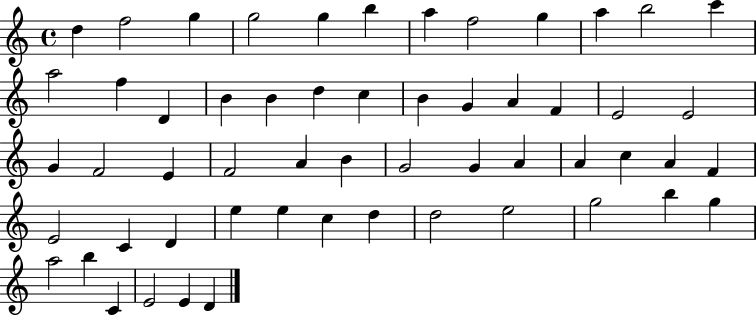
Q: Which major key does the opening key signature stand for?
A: C major